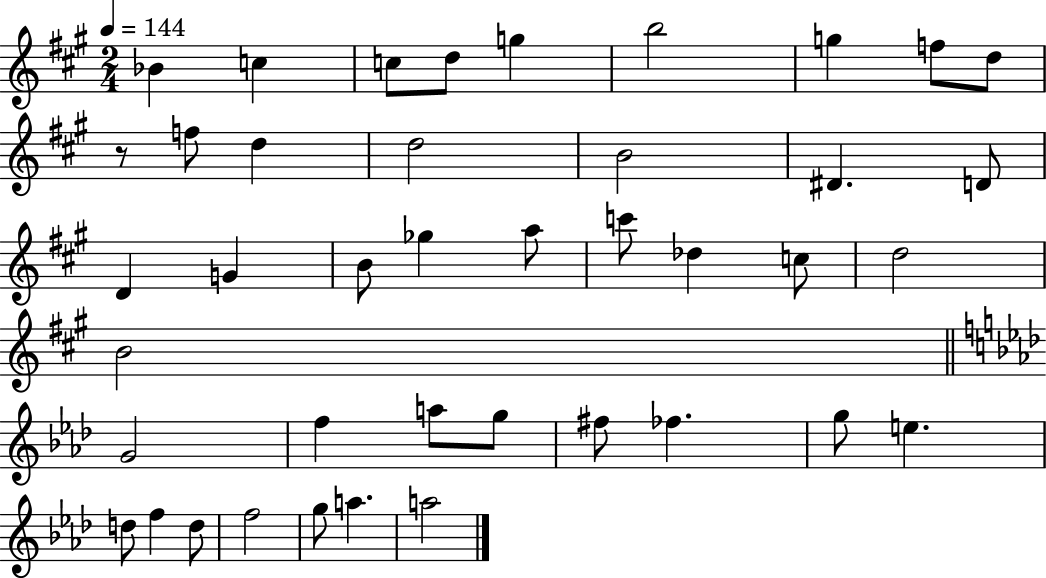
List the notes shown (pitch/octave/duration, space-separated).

Bb4/q C5/q C5/e D5/e G5/q B5/h G5/q F5/e D5/e R/e F5/e D5/q D5/h B4/h D#4/q. D4/e D4/q G4/q B4/e Gb5/q A5/e C6/e Db5/q C5/e D5/h B4/h G4/h F5/q A5/e G5/e F#5/e Fb5/q. G5/e E5/q. D5/e F5/q D5/e F5/h G5/e A5/q. A5/h